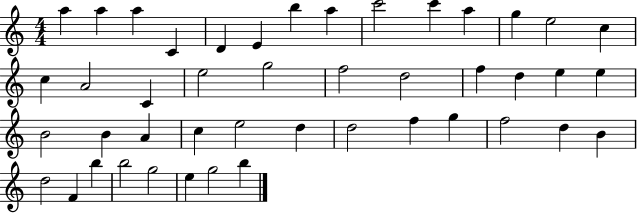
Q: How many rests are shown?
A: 0